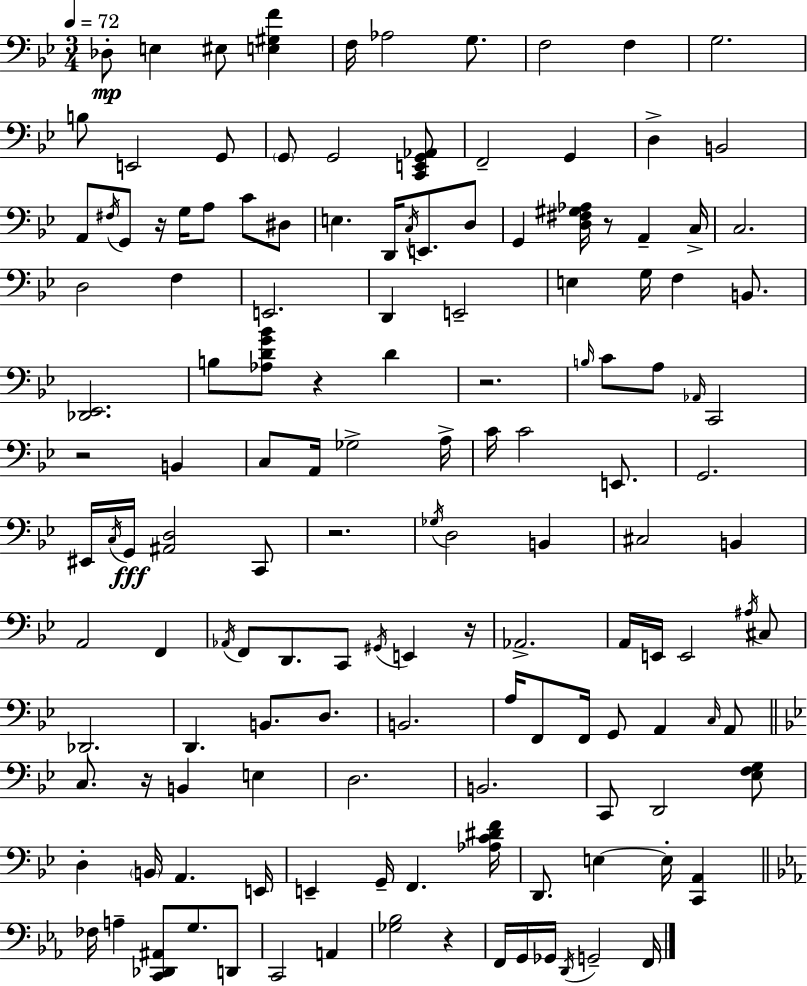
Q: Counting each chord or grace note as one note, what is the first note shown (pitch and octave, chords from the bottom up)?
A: Db3